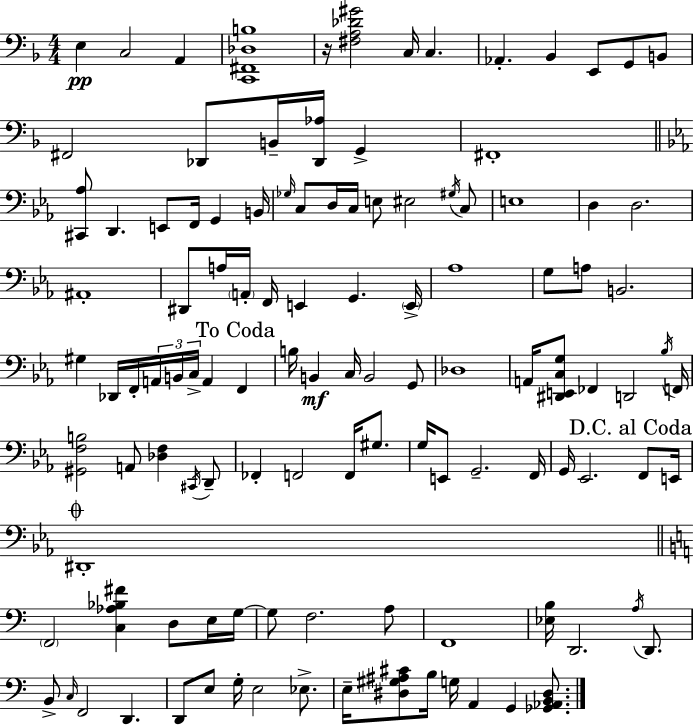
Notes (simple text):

E3/q C3/h A2/q [C2,F#2,Db3,B3]/w R/s [F#3,A3,Db4,G#4]/h C3/s C3/q. Ab2/q. Bb2/q E2/e G2/e B2/e F#2/h Db2/e B2/s [Db2,Ab3]/s G2/q F#2/w [C#2,Ab3]/e D2/q. E2/e F2/s G2/q B2/s {Gb3/s} C3/e D3/s C3/s E3/e E#3/h {G#3/s} C3/e E3/w D3/q D3/h. A#2/w D#2/e A3/s A2/s F2/s E2/q G2/q. E2/s Ab3/w G3/e A3/e B2/h. G#3/q Db2/s F2/s 3(A2/s B2/s C3/s) A2/q F2/q B3/s B2/q C3/s B2/h G2/e Db3/w A2/s [D#2,E2,C3,G3]/e Fb2/q D2/h {Bb3/s} F2/s [G#2,F3,B3]/h A2/e [Db3,F3]/q {C#2/s} D2/e Fb2/q F2/h F2/s G#3/e. G3/s E2/e G2/h. F2/s G2/s Eb2/h. F2/e E2/s D#2/w F2/h [C3,Ab3,Bb3,F#4]/q D3/e E3/s G3/s G3/e F3/h. A3/e F2/w [Eb3,B3]/s D2/h. {A3/s} D2/e. B2/e {C3/s} F2/h D2/q. D2/e E3/e G3/s E3/h Eb3/e. E3/s [D#3,G#3,A#3,C#4]/e B3/s G3/s A2/q G2/q [Gb2,Ab2,B2,D#3]/e.